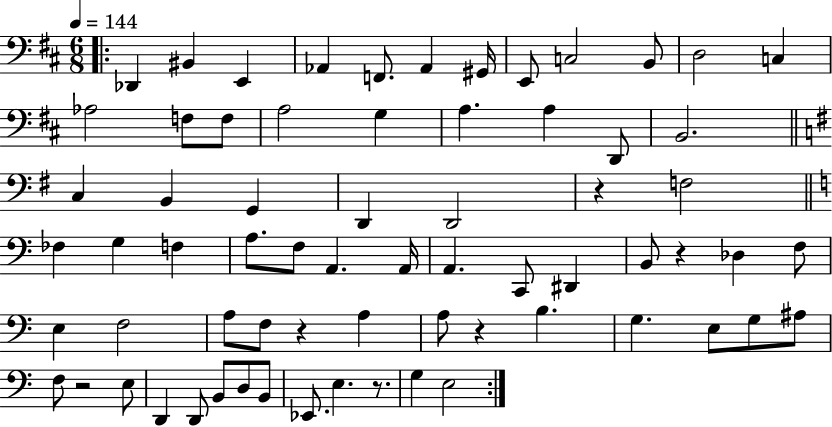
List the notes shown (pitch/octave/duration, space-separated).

Db2/q B#2/q E2/q Ab2/q F2/e. Ab2/q G#2/s E2/e C3/h B2/e D3/h C3/q Ab3/h F3/e F3/e A3/h G3/q A3/q. A3/q D2/e B2/h. C3/q B2/q G2/q D2/q D2/h R/q F3/h Fb3/q G3/q F3/q A3/e. F3/e A2/q. A2/s A2/q. C2/e D#2/q B2/e R/q Db3/q F3/e E3/q F3/h A3/e F3/e R/q A3/q A3/e R/q B3/q. G3/q. E3/e G3/e A#3/e F3/e R/h E3/e D2/q D2/e B2/e D3/e B2/e Eb2/e. E3/q. R/e. G3/q E3/h